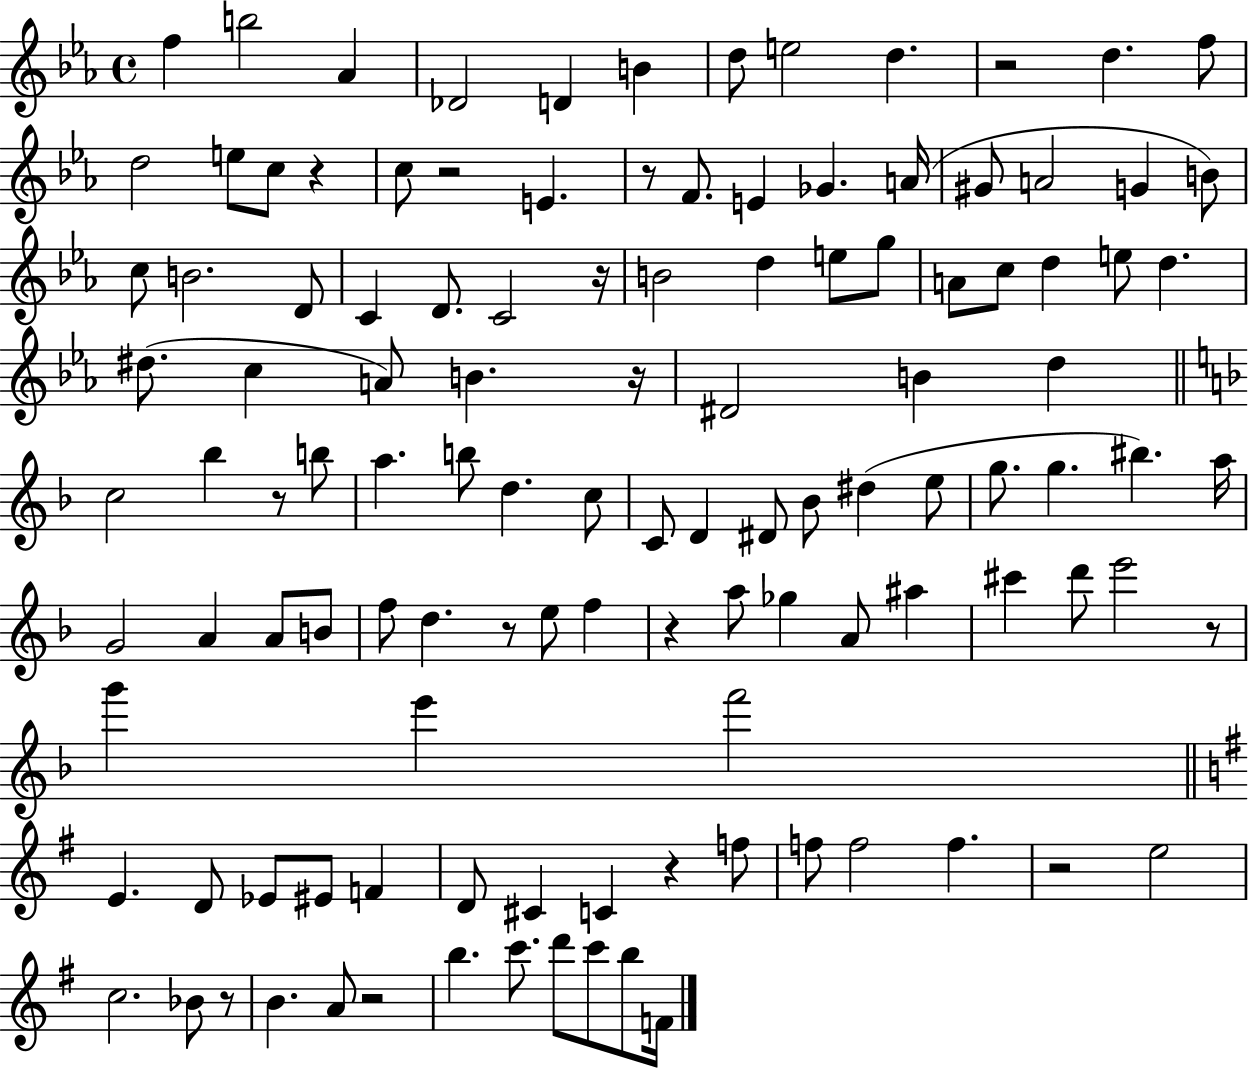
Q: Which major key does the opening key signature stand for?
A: Eb major